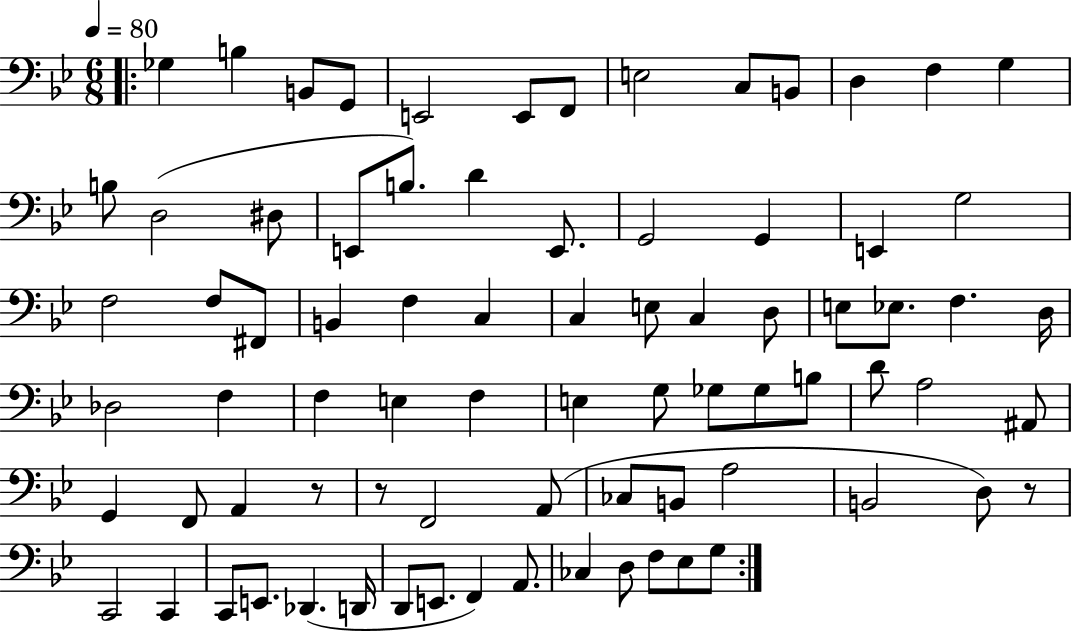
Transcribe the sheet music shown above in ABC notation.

X:1
T:
M:6/8
L:1/8
Q:1/4=80
K:Bb clef=bass
|: _G,2 =B,2 =B,, =G,, | =E,,4 =E,, F,, | =E,4 C, =B,, | D,2 F,2 G,2 |
=B, (D,4 ^D, | =E,, =B,3/2) D2 =E,,3/2 | G,,4 G,,2 | =E,,2 G,4 |
F,4 F, ^F,, | =B,,2 F,2 C,2 | C,2 =E, C,2 D, | =E, _E,3/2 F,3 D,/2 |
_D,4 F,2 | F,2 =E,2 F,2 | =E,2 G, _G, _G, =B, | D A,4 ^A,, |
G,,2 F,, A,,2 z | z F,,4 (A,, | _C, =B,, A,4 | =B,,4 D,) z |
C,,4 C,,2 | C,, =E,,3/2 (_D,,3 =D,,/2 | D,, =E,,3/2 F,,2) A,,3/2 | _C,2 D, F, E, G, :|